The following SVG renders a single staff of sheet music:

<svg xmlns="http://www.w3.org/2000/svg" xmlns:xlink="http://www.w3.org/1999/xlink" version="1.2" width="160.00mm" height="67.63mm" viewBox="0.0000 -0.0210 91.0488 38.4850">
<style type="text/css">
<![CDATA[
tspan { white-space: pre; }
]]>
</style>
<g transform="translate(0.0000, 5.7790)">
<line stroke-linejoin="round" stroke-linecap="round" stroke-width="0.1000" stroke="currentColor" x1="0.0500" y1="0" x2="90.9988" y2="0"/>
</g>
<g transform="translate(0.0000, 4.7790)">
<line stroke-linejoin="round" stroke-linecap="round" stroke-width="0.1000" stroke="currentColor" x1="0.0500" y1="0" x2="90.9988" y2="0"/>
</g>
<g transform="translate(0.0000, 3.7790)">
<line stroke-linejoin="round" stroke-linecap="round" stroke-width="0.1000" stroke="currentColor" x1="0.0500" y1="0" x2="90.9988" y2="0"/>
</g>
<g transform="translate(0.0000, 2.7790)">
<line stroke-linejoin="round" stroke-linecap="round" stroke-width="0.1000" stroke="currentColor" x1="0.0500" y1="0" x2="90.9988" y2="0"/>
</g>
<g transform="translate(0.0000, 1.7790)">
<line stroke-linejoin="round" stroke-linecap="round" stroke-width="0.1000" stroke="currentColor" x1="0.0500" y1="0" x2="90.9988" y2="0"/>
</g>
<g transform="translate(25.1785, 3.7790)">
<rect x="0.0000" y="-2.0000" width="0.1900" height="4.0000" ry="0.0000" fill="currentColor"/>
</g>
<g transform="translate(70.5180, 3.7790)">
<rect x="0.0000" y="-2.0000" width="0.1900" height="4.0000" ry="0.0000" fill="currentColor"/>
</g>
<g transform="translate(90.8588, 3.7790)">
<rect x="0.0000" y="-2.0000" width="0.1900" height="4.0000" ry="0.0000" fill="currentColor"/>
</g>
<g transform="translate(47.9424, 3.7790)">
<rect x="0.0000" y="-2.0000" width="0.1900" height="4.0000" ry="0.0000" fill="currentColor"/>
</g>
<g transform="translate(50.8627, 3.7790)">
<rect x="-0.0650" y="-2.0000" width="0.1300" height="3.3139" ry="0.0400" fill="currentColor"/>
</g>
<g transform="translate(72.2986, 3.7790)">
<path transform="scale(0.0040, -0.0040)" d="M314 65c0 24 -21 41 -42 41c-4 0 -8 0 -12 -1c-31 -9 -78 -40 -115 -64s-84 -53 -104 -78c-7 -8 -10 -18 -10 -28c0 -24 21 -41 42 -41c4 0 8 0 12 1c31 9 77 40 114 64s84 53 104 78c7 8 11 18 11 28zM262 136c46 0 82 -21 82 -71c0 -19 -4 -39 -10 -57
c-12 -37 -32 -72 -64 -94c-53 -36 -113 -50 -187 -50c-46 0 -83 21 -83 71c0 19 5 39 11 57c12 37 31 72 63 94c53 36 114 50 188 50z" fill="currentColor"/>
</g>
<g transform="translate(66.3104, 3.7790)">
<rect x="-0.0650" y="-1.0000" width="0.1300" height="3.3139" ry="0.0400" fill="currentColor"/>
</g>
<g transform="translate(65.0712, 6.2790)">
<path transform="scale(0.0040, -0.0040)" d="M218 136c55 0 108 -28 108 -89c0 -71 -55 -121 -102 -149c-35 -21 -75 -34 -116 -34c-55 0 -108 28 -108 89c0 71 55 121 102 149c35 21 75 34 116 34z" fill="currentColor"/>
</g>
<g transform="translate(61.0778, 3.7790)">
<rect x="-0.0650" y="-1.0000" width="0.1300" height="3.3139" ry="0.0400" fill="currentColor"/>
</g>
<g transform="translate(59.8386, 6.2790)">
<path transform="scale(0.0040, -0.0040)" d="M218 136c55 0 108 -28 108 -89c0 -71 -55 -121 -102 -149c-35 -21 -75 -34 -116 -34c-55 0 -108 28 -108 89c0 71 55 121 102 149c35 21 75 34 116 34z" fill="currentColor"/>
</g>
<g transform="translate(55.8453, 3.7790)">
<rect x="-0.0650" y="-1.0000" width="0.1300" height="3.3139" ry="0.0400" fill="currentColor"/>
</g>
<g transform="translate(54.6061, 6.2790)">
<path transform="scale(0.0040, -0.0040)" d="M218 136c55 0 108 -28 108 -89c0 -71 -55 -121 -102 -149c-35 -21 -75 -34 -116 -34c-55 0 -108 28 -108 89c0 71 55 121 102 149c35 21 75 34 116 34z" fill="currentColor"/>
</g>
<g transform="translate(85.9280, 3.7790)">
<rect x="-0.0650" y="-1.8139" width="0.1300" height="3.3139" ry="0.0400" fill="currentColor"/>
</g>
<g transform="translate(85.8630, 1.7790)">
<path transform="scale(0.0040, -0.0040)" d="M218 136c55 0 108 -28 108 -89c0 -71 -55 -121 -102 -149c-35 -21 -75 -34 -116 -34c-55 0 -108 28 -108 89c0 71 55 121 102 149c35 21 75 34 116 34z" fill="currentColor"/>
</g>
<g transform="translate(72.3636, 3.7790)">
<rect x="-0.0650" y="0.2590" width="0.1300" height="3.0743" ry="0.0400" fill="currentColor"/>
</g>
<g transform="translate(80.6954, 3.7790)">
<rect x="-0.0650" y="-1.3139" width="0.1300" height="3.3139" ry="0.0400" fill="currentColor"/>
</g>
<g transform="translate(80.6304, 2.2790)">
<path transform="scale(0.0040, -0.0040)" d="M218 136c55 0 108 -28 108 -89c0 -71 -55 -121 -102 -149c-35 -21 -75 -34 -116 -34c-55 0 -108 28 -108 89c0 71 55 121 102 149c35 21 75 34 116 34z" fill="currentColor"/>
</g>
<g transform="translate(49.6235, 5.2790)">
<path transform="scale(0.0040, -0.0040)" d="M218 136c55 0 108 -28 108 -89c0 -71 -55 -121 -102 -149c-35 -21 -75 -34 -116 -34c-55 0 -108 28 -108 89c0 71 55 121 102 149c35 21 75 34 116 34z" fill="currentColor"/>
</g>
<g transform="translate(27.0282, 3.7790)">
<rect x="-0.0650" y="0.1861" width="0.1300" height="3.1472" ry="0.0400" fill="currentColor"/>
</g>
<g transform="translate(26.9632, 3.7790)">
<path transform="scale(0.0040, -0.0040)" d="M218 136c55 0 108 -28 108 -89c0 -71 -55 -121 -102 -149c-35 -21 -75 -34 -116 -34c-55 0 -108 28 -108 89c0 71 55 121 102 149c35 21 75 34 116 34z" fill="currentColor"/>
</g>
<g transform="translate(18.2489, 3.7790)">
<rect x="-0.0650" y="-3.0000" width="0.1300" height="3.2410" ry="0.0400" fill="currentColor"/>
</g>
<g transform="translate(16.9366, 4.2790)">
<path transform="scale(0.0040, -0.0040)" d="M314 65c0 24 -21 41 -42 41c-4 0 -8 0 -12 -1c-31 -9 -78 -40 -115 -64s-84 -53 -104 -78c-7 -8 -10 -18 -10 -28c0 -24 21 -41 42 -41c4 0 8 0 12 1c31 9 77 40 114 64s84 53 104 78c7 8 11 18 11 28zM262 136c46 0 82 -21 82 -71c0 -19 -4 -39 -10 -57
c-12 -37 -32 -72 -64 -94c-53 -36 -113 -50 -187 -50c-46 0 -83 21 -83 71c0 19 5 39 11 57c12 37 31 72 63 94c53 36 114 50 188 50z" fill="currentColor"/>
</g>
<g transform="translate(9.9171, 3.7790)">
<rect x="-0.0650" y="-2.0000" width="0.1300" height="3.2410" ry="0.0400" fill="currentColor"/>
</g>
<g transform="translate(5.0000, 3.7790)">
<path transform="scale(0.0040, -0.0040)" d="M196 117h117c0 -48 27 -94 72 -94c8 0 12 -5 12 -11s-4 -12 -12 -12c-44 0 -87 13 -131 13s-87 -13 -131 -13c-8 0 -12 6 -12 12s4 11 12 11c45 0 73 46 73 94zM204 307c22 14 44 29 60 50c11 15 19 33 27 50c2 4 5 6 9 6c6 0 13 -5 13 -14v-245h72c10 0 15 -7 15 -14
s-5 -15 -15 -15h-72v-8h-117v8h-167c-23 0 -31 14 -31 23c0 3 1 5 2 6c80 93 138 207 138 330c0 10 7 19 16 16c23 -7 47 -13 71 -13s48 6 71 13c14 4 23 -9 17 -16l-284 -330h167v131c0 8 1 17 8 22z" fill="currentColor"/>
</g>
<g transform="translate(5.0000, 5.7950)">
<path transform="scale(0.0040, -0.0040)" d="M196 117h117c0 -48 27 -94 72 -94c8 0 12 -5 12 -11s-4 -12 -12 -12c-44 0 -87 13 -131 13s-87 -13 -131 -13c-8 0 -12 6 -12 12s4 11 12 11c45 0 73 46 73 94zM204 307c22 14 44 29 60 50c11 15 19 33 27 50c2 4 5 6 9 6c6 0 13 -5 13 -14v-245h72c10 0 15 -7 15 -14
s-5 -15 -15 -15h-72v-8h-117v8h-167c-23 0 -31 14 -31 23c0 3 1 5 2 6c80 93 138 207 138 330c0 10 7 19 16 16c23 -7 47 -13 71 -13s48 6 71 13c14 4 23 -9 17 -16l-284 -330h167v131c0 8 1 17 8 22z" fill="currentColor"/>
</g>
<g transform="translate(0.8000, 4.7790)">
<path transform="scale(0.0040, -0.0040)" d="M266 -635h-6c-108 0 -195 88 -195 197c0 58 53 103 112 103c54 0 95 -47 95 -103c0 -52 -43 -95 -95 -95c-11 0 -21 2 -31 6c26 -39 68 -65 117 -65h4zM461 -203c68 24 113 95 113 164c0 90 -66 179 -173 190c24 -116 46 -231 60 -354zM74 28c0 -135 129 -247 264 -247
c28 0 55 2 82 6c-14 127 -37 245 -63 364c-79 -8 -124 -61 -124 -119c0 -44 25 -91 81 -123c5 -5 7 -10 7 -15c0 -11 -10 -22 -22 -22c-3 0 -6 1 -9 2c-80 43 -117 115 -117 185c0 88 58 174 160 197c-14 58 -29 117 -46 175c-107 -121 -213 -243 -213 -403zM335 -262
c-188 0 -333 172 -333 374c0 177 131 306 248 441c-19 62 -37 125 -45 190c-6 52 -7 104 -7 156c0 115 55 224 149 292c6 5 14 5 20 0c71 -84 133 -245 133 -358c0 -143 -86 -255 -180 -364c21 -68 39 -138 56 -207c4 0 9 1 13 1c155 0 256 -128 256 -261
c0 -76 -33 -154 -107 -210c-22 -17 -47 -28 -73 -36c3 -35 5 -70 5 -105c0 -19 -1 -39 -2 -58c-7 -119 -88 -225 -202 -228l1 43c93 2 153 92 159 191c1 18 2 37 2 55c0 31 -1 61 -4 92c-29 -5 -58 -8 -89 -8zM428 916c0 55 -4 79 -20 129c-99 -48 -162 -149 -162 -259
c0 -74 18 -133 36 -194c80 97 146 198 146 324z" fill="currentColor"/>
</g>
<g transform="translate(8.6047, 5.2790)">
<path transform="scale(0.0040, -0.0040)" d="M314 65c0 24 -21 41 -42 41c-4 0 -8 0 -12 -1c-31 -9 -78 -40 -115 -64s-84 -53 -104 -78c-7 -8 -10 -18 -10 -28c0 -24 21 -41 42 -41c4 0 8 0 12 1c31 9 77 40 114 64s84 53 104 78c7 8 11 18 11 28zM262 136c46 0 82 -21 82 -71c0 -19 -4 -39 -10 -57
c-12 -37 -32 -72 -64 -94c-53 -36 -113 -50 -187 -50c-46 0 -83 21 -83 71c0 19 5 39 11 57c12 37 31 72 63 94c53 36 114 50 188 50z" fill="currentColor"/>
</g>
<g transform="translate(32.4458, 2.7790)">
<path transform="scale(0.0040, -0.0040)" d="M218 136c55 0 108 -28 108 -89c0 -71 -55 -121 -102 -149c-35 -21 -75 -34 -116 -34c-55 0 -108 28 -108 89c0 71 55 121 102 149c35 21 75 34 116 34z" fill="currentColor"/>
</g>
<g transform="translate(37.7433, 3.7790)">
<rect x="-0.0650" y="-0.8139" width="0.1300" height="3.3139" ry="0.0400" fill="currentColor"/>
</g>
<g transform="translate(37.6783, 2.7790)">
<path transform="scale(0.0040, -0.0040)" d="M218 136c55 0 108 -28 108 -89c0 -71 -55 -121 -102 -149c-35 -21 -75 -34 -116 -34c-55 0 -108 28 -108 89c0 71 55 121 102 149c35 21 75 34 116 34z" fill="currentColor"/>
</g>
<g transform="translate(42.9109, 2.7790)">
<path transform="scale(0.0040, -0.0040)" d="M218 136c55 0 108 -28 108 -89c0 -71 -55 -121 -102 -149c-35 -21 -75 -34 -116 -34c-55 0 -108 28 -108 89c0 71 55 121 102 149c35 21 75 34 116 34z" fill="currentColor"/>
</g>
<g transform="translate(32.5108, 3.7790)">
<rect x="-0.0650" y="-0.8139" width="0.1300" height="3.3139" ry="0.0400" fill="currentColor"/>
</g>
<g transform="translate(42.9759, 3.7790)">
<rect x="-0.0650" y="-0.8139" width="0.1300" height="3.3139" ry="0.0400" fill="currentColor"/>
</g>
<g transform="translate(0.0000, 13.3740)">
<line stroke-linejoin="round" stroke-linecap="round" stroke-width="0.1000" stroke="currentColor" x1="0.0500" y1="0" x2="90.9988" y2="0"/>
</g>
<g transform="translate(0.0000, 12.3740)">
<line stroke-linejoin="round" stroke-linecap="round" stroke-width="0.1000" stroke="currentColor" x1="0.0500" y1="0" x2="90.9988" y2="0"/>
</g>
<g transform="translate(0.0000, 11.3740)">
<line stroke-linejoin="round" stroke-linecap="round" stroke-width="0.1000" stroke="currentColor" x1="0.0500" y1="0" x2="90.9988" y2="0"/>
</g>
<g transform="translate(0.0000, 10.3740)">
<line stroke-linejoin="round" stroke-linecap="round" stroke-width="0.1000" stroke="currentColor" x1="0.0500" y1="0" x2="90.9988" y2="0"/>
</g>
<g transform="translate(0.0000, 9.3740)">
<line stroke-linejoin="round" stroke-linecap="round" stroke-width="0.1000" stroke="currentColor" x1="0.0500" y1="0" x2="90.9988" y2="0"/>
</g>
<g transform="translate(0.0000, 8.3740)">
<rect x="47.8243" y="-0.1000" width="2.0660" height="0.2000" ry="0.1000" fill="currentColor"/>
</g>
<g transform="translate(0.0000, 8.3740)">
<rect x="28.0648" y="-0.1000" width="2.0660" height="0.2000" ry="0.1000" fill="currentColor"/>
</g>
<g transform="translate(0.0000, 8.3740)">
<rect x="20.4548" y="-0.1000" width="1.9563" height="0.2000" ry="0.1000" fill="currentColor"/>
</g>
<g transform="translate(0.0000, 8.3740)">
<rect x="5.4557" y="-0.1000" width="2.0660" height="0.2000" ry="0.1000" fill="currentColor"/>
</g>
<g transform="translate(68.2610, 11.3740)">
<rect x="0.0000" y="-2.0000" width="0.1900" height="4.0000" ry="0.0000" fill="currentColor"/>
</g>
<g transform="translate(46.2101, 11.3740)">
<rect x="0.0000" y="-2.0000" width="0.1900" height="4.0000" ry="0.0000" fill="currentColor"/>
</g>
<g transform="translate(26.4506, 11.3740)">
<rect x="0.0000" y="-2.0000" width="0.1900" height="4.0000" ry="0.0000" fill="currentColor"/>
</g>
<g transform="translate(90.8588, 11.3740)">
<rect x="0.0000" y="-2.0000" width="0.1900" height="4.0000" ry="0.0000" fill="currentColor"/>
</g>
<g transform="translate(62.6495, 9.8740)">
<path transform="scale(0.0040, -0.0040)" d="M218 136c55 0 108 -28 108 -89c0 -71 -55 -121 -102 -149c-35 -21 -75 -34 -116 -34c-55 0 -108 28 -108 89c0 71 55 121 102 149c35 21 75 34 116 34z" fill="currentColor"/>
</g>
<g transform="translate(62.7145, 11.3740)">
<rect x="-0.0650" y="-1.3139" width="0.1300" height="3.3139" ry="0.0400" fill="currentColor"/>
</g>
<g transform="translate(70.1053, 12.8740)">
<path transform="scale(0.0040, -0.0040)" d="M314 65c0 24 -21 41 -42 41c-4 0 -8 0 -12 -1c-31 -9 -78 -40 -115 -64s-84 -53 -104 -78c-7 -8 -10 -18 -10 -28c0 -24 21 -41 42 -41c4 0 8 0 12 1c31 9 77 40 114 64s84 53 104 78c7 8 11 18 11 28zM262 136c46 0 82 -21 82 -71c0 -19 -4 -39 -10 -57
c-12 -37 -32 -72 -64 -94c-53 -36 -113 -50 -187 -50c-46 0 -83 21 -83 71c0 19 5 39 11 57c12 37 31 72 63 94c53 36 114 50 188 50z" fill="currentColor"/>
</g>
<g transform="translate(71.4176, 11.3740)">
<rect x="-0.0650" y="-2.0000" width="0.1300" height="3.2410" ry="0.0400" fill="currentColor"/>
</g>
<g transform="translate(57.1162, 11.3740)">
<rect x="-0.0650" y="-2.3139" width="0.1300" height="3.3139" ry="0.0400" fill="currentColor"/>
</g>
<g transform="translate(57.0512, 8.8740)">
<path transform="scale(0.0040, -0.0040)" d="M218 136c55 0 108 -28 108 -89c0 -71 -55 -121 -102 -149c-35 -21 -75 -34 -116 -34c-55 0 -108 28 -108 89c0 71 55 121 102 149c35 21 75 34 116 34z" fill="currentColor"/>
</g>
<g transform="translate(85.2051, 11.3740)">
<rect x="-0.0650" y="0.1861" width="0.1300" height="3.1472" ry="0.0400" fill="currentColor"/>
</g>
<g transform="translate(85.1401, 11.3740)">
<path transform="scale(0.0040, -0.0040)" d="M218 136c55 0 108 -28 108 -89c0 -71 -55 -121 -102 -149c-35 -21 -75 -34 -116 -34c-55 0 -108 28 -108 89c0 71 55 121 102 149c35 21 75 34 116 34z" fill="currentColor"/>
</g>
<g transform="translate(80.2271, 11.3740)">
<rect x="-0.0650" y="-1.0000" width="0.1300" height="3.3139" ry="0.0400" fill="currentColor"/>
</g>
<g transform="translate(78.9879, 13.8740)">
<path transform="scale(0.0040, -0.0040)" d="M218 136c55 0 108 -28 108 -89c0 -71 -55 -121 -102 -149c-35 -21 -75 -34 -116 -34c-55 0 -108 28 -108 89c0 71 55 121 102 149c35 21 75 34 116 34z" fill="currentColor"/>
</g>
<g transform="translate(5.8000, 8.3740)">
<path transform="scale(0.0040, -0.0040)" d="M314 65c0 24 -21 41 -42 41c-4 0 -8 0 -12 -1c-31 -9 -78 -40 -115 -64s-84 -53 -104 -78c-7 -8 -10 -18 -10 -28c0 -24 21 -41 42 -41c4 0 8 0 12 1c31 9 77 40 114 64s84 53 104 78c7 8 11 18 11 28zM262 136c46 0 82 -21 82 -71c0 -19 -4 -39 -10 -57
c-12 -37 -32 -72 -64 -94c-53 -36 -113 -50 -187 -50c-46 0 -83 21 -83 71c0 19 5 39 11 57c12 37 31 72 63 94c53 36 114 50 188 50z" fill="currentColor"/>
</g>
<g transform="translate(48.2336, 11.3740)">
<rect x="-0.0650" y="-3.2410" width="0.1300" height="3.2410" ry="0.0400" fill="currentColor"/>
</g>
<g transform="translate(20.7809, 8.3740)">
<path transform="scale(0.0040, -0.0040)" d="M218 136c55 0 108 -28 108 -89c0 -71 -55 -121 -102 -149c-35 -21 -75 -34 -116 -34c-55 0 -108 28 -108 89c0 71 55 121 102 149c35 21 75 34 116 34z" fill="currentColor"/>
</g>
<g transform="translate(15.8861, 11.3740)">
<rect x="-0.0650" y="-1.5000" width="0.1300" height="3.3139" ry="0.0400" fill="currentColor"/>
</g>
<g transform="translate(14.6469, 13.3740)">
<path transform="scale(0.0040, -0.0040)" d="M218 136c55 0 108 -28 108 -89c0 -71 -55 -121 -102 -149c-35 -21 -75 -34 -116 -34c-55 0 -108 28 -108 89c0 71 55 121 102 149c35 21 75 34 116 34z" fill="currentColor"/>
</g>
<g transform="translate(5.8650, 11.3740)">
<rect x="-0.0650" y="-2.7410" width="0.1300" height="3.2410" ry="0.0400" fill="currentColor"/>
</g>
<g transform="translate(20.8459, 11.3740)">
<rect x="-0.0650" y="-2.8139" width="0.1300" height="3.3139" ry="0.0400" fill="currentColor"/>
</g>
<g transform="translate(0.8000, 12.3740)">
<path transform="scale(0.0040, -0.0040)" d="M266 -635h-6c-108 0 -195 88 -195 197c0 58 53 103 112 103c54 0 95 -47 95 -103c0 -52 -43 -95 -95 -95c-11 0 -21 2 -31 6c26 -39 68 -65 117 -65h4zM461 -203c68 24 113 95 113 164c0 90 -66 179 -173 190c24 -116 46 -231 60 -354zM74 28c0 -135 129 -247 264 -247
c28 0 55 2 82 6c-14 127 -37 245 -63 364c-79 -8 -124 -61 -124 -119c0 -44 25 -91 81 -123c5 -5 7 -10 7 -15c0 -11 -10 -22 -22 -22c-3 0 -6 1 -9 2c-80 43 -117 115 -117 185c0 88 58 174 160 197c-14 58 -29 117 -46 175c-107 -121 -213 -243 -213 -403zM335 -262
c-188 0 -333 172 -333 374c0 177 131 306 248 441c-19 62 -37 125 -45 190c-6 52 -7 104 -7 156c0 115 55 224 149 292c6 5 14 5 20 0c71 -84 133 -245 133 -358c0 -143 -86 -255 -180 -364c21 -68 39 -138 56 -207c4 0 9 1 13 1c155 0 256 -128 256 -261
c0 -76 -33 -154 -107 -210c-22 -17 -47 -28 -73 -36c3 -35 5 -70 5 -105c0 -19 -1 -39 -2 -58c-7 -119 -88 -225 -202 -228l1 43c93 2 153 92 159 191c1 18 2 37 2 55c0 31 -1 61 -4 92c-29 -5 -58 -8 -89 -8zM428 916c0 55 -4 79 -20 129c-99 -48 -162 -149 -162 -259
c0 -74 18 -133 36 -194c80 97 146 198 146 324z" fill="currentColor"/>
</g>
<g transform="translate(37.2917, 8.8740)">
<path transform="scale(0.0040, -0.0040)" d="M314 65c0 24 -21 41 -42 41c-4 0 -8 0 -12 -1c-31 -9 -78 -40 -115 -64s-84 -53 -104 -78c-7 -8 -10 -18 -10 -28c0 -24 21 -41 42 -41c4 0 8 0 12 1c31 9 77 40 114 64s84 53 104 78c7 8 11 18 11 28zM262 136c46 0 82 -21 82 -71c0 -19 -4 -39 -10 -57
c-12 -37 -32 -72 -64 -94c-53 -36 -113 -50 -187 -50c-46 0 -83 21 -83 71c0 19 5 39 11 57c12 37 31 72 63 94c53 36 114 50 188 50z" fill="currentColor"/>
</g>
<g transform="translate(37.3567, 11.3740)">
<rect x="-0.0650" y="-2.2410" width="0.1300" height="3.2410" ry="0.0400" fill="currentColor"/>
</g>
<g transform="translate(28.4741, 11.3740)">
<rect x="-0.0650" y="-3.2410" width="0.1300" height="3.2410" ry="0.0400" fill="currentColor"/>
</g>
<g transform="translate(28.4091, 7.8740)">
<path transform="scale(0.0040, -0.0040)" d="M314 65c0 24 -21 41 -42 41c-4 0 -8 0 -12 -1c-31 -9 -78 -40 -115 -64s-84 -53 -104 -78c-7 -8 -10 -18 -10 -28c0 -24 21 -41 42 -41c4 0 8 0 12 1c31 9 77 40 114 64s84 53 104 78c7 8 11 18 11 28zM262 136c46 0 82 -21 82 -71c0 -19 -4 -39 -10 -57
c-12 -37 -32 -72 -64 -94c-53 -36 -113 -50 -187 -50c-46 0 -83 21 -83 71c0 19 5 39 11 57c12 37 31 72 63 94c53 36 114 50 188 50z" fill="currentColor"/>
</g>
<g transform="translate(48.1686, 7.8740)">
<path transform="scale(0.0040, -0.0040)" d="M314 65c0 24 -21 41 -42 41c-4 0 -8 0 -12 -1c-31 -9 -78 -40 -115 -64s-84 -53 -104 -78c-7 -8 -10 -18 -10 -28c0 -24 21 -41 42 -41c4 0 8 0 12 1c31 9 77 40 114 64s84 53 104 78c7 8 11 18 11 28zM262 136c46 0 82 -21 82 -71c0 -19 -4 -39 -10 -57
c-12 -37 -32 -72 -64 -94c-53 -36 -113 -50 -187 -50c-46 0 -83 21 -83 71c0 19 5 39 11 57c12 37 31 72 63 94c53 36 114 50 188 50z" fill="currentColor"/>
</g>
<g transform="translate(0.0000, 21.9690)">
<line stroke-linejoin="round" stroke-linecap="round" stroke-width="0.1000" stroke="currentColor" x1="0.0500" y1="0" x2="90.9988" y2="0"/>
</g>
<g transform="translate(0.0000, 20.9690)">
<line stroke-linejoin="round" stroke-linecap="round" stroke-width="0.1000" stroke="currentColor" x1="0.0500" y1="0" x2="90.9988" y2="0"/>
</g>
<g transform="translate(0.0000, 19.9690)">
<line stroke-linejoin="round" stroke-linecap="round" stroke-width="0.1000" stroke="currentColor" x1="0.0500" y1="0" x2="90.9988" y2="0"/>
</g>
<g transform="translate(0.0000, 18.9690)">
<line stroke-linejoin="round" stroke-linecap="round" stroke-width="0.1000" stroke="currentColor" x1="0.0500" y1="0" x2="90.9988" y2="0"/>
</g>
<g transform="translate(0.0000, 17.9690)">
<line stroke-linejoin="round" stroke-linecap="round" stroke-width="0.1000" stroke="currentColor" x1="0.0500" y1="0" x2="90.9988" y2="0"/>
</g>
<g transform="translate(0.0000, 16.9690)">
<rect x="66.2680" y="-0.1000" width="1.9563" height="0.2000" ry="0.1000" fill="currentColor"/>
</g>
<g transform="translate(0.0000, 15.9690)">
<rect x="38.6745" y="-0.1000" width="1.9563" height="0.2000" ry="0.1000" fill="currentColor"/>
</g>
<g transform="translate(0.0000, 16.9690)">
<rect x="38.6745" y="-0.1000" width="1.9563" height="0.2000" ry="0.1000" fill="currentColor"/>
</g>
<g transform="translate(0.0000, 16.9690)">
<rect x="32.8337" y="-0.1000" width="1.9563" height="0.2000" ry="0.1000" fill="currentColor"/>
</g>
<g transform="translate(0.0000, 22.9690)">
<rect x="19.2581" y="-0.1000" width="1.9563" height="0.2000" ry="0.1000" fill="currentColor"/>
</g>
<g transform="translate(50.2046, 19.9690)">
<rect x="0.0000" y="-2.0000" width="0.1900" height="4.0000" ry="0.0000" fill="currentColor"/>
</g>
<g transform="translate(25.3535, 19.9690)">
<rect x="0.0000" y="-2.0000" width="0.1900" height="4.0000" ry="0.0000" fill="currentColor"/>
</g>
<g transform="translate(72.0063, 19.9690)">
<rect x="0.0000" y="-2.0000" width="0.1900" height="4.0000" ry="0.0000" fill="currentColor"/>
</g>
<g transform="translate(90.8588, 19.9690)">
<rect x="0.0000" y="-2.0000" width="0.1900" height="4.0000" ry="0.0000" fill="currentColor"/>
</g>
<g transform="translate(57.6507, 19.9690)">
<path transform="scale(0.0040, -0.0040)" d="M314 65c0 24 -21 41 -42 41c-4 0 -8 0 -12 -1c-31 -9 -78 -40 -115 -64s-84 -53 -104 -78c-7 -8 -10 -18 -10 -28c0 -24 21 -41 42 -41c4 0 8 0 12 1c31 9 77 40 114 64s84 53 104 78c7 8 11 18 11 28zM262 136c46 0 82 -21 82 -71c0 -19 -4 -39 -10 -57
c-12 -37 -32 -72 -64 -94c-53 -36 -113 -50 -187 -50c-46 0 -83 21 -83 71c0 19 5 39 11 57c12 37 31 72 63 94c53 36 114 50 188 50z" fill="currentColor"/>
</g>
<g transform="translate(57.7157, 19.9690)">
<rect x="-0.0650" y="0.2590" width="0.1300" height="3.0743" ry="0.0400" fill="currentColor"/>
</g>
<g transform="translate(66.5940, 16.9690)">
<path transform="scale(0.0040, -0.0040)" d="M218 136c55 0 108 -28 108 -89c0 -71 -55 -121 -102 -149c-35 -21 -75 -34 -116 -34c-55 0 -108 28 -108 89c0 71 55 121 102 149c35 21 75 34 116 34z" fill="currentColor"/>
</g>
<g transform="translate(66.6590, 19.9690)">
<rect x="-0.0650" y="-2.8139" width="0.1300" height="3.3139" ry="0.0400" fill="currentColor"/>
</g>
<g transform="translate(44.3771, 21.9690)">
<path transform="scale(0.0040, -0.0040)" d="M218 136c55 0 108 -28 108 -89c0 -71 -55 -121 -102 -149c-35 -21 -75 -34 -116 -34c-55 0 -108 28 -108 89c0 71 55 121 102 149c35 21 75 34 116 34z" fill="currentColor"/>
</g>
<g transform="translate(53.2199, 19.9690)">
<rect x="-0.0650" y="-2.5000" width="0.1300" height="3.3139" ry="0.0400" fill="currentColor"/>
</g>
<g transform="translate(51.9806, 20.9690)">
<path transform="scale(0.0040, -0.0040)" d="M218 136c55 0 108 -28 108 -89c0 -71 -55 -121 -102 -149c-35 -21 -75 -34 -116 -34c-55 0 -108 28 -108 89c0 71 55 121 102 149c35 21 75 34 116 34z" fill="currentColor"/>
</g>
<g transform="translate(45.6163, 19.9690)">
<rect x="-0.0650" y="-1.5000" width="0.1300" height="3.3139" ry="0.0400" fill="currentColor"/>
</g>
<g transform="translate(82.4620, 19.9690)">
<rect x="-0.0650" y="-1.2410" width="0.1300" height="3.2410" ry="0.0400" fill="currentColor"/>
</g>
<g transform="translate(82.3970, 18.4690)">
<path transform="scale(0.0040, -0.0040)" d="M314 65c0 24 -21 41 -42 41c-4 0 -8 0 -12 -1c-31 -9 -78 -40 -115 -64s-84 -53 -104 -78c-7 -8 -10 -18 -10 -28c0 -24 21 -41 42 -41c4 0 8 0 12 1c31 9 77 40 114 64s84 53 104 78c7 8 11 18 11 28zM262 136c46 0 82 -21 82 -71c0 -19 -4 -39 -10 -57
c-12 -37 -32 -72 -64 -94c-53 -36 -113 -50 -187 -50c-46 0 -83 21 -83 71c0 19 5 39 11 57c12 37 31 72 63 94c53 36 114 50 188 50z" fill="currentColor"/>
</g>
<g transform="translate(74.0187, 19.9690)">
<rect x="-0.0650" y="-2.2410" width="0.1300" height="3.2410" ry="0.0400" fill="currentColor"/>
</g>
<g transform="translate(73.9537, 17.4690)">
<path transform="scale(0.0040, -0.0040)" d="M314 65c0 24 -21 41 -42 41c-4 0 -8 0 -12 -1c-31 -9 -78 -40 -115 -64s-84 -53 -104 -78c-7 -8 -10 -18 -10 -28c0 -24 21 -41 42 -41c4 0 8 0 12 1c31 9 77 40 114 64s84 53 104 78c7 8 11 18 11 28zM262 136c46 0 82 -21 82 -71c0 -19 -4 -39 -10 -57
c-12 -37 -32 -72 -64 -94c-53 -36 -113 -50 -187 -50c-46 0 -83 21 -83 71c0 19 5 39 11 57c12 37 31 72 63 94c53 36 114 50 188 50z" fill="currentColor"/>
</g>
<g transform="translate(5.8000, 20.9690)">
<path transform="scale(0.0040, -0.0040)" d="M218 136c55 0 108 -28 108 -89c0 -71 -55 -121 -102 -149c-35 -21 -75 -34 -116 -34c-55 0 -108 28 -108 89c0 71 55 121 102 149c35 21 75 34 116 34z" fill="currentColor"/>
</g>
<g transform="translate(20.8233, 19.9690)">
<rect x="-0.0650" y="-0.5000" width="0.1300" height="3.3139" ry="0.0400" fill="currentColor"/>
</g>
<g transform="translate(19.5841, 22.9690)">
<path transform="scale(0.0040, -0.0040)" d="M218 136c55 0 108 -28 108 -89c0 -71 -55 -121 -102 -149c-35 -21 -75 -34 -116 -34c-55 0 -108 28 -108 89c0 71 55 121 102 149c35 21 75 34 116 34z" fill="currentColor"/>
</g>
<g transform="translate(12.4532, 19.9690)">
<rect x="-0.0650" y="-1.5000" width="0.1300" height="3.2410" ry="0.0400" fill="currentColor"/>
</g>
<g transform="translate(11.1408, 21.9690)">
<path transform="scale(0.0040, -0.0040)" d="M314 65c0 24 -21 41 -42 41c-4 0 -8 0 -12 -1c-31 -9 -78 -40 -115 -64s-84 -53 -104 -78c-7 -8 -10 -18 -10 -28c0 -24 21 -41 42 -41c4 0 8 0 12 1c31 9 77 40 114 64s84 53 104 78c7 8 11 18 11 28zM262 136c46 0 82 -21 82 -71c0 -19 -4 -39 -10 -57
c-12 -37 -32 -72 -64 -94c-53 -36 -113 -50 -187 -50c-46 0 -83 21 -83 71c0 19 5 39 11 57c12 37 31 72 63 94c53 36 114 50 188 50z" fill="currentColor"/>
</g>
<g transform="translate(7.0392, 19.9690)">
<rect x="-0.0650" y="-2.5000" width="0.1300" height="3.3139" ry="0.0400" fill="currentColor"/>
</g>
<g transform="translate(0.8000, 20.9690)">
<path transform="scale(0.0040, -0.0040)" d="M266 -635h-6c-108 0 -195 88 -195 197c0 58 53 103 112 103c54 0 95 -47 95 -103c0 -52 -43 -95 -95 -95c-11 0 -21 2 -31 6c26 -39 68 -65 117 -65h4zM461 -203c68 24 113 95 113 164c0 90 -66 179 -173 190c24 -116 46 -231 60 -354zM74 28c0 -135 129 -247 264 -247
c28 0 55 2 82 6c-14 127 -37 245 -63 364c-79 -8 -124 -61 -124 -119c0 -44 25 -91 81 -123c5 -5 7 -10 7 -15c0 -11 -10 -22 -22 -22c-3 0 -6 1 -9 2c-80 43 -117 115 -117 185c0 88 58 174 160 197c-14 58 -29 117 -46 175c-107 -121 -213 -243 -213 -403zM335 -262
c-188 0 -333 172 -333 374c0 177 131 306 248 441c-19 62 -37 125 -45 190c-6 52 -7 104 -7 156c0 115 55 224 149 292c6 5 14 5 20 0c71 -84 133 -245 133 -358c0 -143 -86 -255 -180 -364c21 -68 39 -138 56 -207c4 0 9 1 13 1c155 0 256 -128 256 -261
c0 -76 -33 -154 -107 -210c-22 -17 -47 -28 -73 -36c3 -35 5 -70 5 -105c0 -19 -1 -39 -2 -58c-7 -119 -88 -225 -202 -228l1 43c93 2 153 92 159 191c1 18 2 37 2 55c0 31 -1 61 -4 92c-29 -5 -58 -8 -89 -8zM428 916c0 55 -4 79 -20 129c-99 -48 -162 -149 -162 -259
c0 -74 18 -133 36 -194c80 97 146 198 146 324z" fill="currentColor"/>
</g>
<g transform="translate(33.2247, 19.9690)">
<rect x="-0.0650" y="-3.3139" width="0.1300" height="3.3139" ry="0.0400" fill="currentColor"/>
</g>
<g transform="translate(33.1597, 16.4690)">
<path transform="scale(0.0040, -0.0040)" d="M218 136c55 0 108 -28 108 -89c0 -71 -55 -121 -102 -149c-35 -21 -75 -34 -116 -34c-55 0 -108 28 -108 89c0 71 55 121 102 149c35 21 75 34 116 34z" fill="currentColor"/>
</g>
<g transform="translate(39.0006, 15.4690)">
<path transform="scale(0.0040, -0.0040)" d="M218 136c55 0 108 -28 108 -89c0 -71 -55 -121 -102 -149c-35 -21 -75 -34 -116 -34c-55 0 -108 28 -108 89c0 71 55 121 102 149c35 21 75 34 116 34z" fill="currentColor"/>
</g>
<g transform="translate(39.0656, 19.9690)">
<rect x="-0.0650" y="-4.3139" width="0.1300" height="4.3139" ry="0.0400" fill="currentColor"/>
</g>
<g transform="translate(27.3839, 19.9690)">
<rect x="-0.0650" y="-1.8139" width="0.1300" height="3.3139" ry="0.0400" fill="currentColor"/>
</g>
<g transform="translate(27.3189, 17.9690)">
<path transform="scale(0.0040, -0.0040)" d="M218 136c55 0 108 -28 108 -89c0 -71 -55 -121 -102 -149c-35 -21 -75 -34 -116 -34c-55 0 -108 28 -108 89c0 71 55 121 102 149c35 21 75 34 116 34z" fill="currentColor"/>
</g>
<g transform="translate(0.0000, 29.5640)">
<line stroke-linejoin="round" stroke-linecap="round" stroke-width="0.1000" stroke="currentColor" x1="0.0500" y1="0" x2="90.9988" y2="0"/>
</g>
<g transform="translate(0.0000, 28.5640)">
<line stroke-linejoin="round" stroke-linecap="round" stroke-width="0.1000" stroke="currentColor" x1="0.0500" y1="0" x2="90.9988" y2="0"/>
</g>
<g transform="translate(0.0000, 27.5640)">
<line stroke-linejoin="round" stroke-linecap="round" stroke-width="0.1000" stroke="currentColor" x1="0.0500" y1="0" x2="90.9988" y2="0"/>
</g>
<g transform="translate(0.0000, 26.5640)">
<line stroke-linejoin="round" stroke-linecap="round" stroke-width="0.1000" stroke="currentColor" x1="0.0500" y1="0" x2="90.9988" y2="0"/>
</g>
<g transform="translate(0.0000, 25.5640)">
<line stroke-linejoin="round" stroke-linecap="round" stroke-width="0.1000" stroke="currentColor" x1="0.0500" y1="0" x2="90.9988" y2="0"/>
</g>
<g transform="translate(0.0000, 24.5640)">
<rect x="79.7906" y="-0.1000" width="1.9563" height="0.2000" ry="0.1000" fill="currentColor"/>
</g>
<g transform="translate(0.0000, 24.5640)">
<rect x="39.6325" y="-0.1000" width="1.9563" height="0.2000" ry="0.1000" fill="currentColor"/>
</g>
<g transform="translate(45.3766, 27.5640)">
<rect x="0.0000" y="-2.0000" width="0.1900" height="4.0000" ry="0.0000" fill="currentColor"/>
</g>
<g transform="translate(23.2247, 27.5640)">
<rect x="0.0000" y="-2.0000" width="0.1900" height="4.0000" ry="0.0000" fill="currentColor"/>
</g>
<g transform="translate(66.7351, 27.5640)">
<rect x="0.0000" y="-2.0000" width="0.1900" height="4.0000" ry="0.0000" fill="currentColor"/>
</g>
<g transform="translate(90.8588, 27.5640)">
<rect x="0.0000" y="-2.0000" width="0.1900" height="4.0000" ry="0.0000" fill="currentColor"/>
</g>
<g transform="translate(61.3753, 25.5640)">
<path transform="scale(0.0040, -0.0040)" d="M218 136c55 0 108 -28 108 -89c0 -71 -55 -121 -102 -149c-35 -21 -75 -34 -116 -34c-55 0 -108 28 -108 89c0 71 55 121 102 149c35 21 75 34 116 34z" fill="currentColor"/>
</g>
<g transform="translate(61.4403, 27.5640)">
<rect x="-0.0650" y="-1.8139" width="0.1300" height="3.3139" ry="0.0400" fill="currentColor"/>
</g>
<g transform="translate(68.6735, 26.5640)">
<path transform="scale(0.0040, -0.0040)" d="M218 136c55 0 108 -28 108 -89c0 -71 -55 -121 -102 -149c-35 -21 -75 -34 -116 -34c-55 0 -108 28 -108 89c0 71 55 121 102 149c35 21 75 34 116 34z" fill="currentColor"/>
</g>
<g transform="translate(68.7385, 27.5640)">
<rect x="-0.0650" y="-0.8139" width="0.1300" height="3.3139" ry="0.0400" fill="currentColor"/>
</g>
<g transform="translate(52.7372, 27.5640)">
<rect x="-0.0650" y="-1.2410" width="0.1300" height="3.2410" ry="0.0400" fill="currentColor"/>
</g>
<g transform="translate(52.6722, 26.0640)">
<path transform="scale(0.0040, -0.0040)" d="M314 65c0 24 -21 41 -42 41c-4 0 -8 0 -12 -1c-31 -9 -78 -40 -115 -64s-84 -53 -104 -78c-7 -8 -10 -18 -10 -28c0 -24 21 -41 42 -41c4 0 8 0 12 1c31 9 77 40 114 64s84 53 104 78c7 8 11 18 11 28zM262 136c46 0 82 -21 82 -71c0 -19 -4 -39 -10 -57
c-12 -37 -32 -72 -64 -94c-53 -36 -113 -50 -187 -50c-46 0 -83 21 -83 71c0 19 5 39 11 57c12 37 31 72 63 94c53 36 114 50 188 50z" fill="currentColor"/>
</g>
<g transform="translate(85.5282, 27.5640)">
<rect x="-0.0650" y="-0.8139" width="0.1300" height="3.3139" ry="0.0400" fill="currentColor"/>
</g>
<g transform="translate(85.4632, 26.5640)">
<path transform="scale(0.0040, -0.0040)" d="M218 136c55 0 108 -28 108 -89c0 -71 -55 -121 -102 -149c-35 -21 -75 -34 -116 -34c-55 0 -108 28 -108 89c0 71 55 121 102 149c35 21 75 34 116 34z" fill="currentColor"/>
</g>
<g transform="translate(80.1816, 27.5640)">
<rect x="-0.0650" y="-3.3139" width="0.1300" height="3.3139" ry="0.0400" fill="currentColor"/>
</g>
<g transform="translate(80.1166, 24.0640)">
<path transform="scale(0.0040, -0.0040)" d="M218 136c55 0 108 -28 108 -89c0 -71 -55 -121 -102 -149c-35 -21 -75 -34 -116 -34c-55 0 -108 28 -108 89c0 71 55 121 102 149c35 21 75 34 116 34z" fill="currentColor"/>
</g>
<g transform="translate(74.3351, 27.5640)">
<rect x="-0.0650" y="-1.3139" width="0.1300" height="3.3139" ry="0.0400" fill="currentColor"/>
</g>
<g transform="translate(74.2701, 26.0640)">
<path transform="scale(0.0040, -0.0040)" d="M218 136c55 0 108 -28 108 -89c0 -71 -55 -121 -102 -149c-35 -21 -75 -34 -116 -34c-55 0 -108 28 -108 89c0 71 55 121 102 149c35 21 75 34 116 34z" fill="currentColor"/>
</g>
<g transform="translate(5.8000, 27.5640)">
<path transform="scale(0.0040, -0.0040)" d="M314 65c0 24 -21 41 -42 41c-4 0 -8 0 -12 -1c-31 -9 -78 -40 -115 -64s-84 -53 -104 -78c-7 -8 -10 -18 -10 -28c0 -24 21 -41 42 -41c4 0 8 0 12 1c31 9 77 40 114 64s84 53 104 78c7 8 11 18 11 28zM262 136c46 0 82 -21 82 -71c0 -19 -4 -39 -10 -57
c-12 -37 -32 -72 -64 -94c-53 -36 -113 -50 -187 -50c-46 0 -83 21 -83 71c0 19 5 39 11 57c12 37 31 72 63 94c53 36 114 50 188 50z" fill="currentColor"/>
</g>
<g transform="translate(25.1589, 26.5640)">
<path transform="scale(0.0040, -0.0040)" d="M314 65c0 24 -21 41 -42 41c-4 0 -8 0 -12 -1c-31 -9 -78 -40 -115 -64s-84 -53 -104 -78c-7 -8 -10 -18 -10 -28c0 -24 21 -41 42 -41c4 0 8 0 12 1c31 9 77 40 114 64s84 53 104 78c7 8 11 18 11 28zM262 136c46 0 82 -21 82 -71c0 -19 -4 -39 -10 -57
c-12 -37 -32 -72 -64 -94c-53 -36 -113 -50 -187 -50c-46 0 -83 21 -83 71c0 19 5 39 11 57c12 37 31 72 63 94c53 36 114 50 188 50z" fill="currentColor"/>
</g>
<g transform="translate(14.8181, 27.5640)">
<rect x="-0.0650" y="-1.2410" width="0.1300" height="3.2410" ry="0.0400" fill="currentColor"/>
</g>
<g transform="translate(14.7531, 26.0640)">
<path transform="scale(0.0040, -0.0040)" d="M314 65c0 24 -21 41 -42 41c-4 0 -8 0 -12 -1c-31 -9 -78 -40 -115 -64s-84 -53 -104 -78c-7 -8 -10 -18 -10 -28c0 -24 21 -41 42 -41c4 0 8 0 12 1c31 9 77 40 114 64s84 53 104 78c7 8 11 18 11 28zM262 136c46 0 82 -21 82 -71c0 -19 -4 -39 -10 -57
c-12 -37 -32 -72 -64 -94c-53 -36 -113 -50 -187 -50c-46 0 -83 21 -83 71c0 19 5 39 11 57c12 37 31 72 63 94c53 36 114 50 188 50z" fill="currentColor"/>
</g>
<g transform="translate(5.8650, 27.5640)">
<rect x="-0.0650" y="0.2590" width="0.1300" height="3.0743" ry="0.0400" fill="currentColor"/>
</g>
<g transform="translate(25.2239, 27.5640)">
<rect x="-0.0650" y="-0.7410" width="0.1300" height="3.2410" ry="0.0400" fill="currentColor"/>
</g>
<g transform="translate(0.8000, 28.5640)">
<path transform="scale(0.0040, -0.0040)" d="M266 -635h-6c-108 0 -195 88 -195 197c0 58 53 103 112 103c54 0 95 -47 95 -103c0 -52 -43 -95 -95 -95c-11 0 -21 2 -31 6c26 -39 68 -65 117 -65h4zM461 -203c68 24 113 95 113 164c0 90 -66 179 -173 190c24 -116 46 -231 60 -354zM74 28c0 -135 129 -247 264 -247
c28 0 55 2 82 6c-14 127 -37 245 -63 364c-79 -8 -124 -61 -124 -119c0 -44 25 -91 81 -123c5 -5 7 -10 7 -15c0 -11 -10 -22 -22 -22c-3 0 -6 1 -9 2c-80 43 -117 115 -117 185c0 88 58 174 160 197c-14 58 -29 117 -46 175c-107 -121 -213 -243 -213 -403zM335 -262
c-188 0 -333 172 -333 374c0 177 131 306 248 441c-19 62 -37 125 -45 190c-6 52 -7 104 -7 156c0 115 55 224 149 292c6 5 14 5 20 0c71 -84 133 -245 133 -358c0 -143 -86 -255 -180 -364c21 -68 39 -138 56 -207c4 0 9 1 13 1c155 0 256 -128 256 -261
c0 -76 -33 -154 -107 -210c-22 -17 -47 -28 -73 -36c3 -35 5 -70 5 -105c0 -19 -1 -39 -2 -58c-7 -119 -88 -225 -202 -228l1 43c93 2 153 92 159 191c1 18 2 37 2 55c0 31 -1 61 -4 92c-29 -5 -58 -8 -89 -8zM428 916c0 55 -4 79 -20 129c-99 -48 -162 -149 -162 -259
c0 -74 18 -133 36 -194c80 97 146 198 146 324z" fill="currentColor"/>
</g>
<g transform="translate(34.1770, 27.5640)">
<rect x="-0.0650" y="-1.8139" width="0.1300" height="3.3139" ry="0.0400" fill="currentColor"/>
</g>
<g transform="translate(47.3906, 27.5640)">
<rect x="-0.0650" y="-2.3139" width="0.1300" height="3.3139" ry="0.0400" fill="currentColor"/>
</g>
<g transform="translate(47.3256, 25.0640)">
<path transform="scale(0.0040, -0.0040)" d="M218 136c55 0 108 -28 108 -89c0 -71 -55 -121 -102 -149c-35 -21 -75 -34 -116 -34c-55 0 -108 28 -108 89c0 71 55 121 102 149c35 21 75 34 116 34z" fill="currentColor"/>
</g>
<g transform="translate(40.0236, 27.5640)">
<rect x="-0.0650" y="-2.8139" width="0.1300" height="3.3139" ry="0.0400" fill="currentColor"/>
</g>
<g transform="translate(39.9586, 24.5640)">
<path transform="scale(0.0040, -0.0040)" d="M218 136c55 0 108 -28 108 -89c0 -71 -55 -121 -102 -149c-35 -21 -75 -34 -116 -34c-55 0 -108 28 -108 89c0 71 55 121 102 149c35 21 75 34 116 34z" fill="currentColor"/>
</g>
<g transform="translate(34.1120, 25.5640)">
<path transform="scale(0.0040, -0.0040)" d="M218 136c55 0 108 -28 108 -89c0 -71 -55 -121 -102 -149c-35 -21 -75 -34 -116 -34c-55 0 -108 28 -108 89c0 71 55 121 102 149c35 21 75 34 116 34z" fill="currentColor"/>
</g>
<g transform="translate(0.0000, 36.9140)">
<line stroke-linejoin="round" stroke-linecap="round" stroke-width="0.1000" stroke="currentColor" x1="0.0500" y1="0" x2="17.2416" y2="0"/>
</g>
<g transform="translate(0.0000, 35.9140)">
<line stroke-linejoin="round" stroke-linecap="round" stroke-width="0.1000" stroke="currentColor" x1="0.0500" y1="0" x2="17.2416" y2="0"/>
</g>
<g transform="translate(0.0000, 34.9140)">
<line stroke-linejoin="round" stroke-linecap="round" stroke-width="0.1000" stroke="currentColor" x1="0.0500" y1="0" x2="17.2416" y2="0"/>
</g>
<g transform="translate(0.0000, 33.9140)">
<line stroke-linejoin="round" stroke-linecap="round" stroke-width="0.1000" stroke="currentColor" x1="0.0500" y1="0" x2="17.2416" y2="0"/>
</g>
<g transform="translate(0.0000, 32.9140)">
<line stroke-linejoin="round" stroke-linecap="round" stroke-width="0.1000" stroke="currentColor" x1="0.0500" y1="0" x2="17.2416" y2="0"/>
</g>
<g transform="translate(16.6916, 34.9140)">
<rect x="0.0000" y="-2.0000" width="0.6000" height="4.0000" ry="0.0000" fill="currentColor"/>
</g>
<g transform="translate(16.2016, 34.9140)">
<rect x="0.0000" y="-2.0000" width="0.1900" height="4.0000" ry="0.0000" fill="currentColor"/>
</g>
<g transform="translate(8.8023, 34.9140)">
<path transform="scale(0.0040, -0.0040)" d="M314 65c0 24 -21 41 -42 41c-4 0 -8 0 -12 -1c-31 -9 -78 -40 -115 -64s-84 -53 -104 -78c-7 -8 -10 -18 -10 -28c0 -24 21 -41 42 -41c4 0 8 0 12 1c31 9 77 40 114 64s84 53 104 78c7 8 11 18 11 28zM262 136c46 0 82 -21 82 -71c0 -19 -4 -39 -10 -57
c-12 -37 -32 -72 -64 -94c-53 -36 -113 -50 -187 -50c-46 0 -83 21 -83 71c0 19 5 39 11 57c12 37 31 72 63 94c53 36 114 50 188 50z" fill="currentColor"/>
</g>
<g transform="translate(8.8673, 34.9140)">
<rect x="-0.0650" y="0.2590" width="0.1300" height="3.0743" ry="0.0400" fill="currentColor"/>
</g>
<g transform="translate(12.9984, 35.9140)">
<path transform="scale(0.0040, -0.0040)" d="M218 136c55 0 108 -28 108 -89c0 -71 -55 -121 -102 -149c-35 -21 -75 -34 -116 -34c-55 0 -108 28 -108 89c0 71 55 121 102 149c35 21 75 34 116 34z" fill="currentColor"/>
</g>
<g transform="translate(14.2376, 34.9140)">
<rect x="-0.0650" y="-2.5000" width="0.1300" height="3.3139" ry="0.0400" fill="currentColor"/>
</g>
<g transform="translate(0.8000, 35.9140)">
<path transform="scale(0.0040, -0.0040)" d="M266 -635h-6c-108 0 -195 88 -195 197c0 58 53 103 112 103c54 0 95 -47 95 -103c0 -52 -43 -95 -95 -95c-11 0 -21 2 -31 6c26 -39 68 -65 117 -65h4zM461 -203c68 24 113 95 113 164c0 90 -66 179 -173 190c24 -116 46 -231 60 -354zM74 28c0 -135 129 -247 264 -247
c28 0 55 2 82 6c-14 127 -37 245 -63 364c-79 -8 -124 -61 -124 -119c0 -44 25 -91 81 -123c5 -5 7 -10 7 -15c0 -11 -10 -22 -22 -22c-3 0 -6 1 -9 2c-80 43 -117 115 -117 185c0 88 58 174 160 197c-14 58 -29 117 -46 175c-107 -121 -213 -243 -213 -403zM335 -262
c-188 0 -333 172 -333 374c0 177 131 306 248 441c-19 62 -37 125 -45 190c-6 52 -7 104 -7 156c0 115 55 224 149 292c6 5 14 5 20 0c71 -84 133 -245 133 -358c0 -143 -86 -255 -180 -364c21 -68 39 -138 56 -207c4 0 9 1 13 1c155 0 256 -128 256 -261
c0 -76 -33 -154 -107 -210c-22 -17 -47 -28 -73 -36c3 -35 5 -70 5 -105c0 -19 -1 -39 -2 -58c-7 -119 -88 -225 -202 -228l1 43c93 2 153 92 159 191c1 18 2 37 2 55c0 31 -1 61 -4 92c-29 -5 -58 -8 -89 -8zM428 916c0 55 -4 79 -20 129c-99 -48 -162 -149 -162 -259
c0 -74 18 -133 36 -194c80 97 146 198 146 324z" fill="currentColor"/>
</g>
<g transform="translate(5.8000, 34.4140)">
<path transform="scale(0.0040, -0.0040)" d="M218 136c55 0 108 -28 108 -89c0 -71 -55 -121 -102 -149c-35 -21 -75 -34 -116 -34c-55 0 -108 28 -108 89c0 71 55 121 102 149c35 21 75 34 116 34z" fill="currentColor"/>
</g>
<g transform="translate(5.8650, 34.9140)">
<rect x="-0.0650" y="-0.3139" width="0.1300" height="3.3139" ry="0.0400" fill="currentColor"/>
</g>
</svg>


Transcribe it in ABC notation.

X:1
T:
M:4/4
L:1/8
K:C
F4 A4 | B2 d2 d2 d2 | F2 D2 D2 D2 | B4 e2 f2 |
a4 E2 a2 | b4 g4 | b4 g2 e2 | F4 D2 B2 |
G2 E4 C2 | f2 b2 d'2 E2 | G2 B4 a2 | g4 e4 |
B4 e4 | d4 f2 a2 | g2 e4 f2 | d2 e2 b2 d2 |
c2 B4 G2 |]